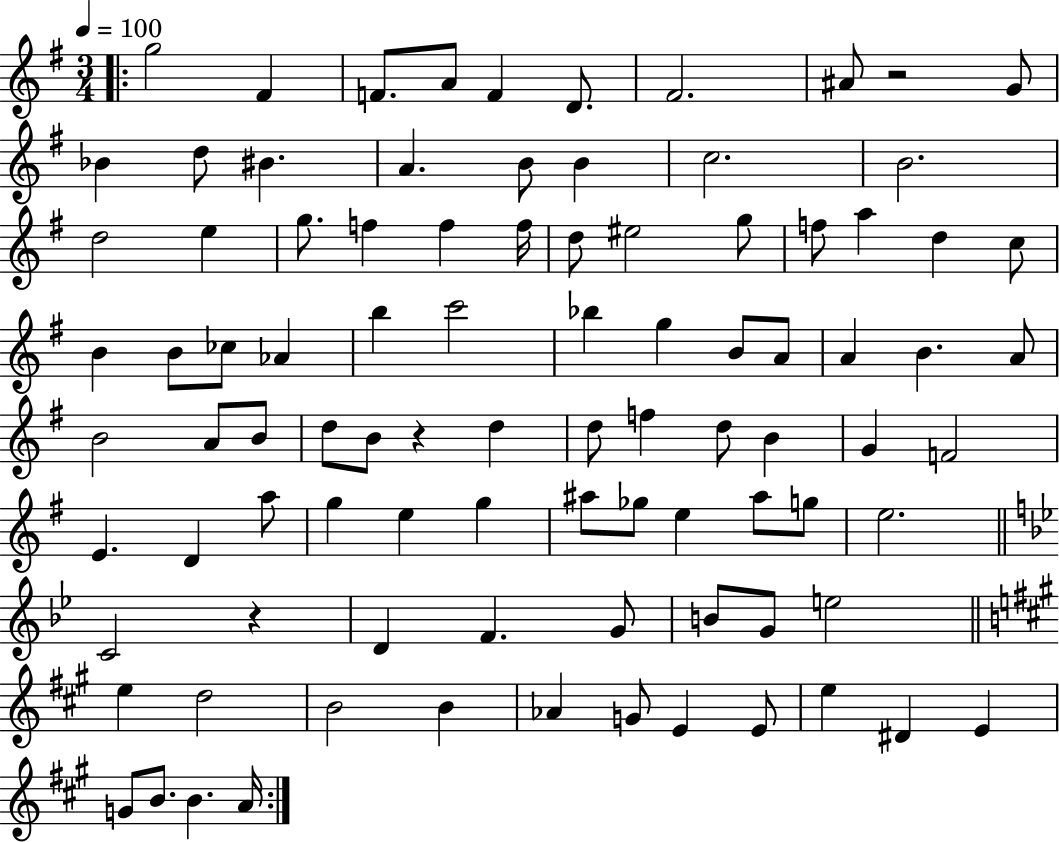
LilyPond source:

{
  \clef treble
  \numericTimeSignature
  \time 3/4
  \key g \major
  \tempo 4 = 100
  \repeat volta 2 { \bar ".|:" g''2 fis'4 | f'8. a'8 f'4 d'8. | fis'2. | ais'8 r2 g'8 | \break bes'4 d''8 bis'4. | a'4. b'8 b'4 | c''2. | b'2. | \break d''2 e''4 | g''8. f''4 f''4 f''16 | d''8 eis''2 g''8 | f''8 a''4 d''4 c''8 | \break b'4 b'8 ces''8 aes'4 | b''4 c'''2 | bes''4 g''4 b'8 a'8 | a'4 b'4. a'8 | \break b'2 a'8 b'8 | d''8 b'8 r4 d''4 | d''8 f''4 d''8 b'4 | g'4 f'2 | \break e'4. d'4 a''8 | g''4 e''4 g''4 | ais''8 ges''8 e''4 ais''8 g''8 | e''2. | \break \bar "||" \break \key bes \major c'2 r4 | d'4 f'4. g'8 | b'8 g'8 e''2 | \bar "||" \break \key a \major e''4 d''2 | b'2 b'4 | aes'4 g'8 e'4 e'8 | e''4 dis'4 e'4 | \break g'8 b'8. b'4. a'16 | }
}